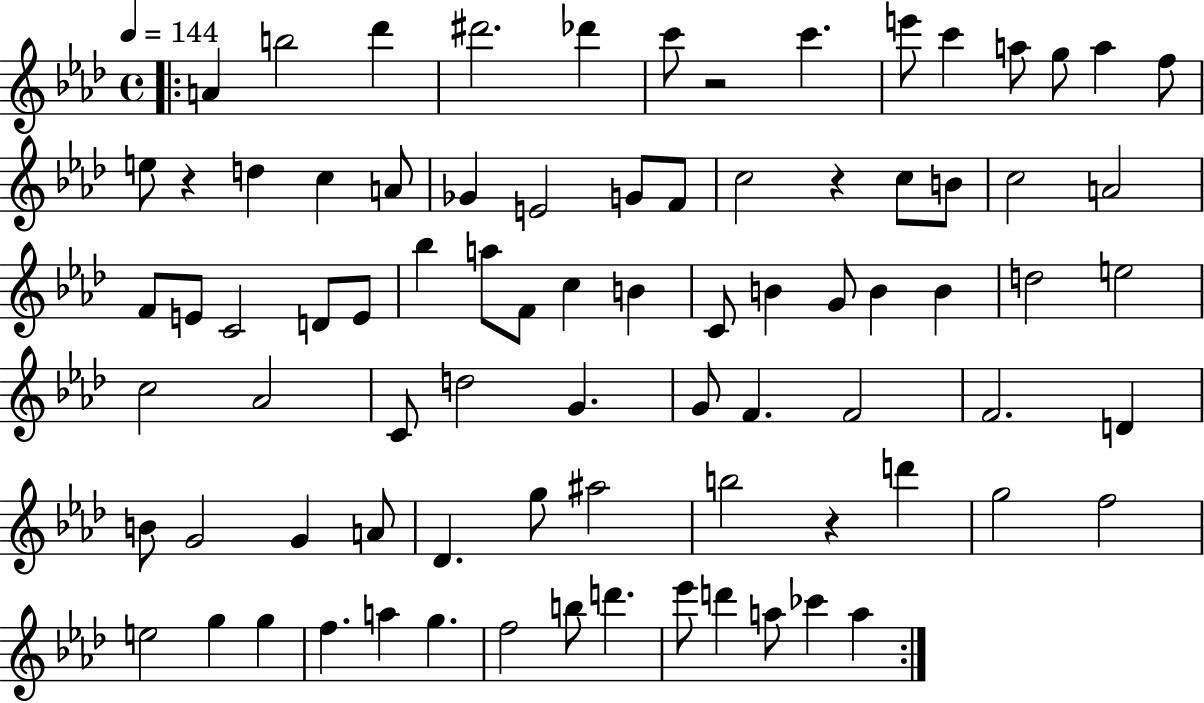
X:1
T:
M:C
L:1/8
Q:1/4=144
K:Ab
|: =A2 =b4 d'2 | ^d'6 _d'2 | c' z4 c'3 | =e' c'2 =a g =a2 f |
=e z2 =d2 c2 =A | _G2 =E4 =G F | c4 z2 c =B | c4 =A4 |
F =E C4 =D =E | b2 =a F c2 =B2 | C =B2 G =B2 =B2 | =d4 =e4 |
c4 A4 | C =d4 G3 | G F3 F4 | F6 =D2 |
=B G4 G2 =A | D3 g ^a4 | =b4 z2 =d'2 | g4 f4 |
=e4 g2 g2 | f3 =a2 g3 | f4 =b =d'3 | e' =d'2 =a _c'2 =a2 :|